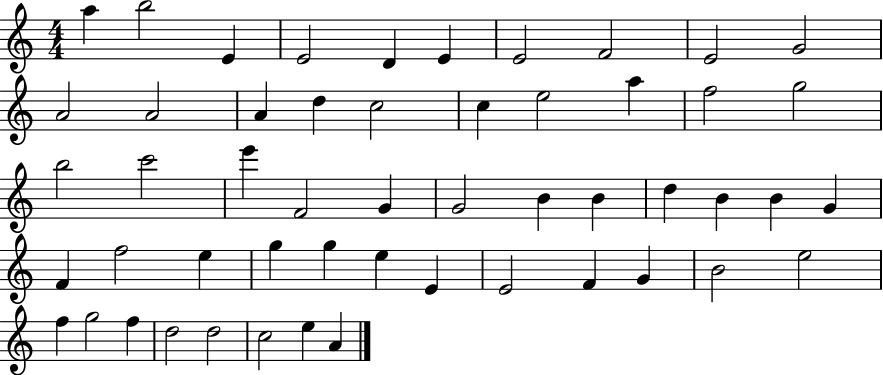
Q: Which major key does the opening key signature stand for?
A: C major